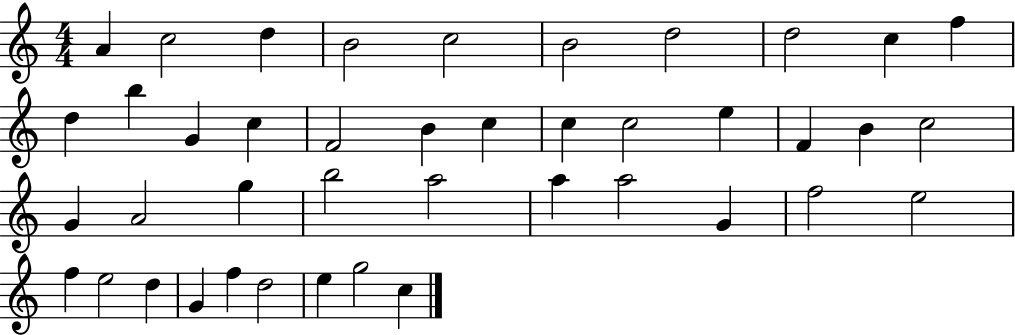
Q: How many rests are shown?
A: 0